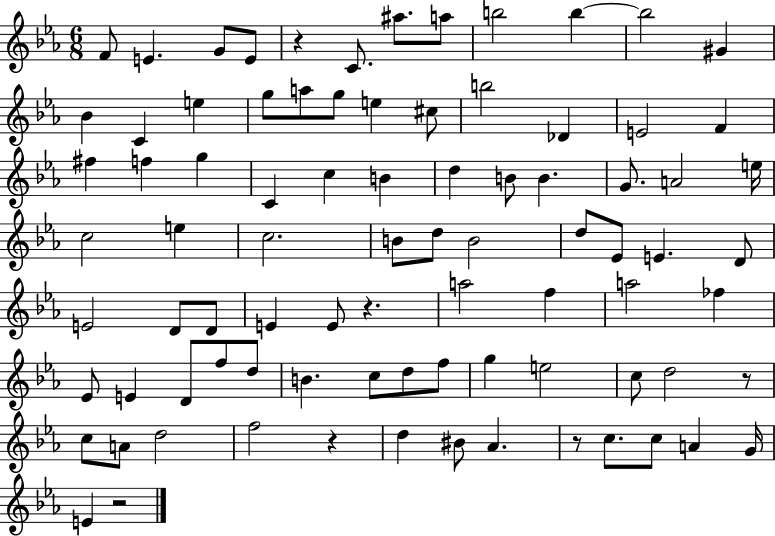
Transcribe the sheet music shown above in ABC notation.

X:1
T:
M:6/8
L:1/8
K:Eb
F =E3 G =E | z2 C3/2 ^a3/2 =a | =b4 =b2- | =b4 ^G2 |
B2 C2 =e2 | g =a g =e2 ^c | =b4 _D2 | =E4 F2 |
^f2 =f2 g2 | C2 c2 =B2 | d2 =B =B3 | G3/2 =A4 =e/2 |
c4 =e2 | c6 | =B d =B4 | d E =E3 D |
=E4 D D | =E2 =E z3 | =a4 f2 | =a4 _f2 |
E =E2 D f d | =B3 c d f | g2 =e4 | c d4 z |
c =A d4 | f4 z2 | d2 ^B A3 | z c3/2 c =A2 G/2 |
=E2 z4 |]